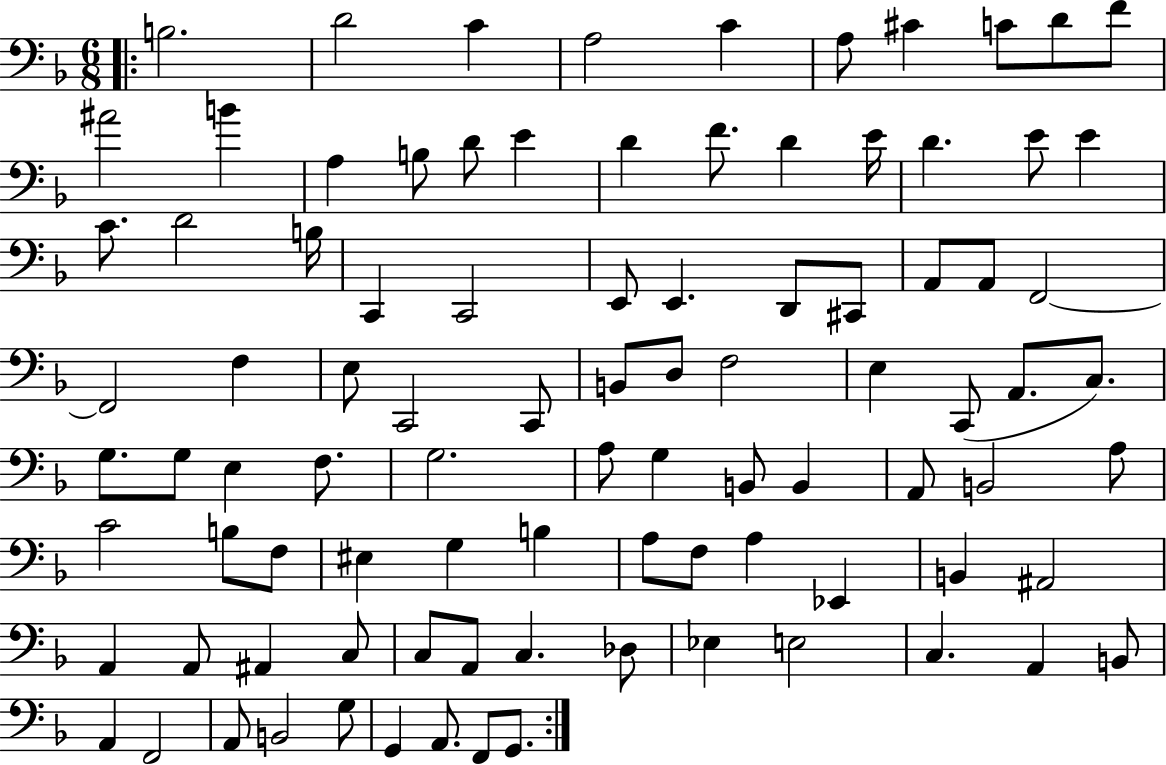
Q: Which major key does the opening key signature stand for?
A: F major